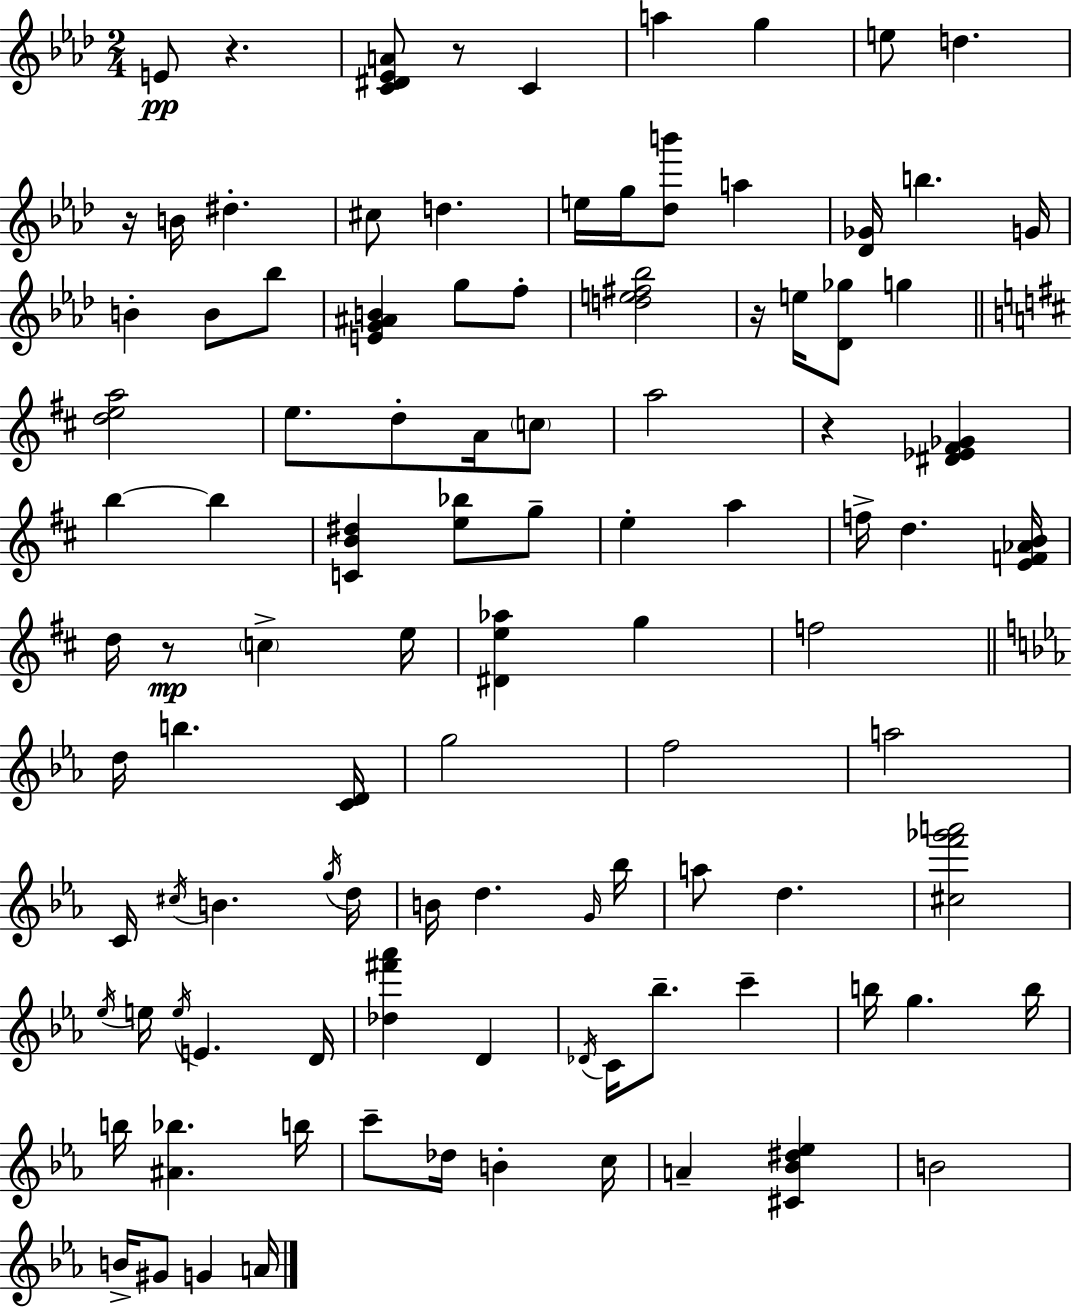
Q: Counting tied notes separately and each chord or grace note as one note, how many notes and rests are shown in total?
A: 103